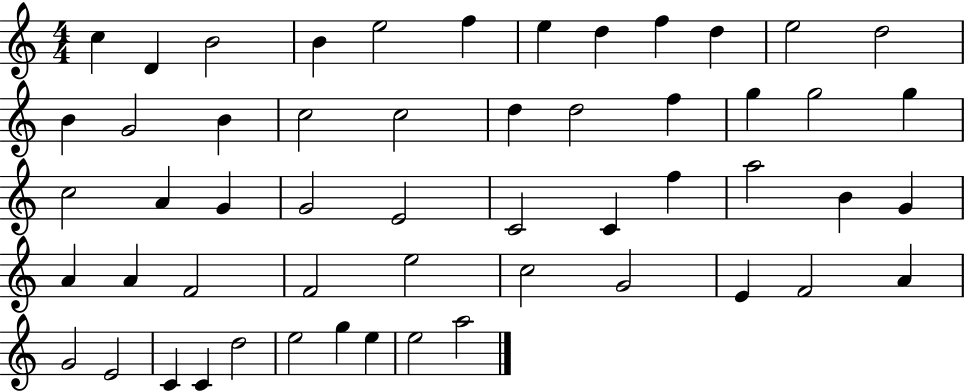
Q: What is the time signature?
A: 4/4